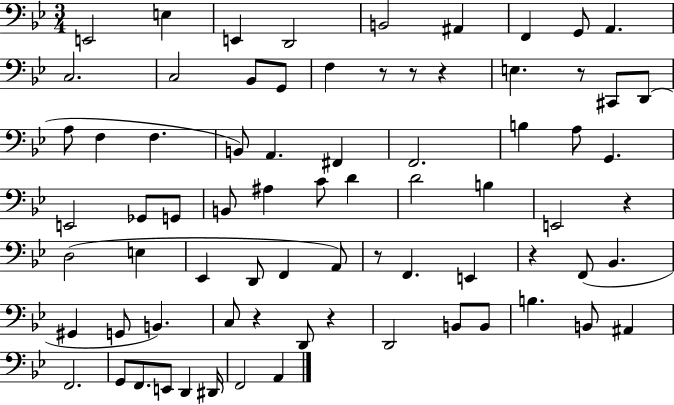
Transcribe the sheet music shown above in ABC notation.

X:1
T:
M:3/4
L:1/8
K:Bb clef=bass
=E,,4 =E,2 | =E,,2 D,,4 | =B,,4 ^A,,2 | F,,2 G,, A,,3 |
C,6 | C,4 B,, G,, | F,2 z z z2 | =E,3 z ^C,, (D,, |
A, F,2 F,3 | =B,,) A,,3 ^F,,2 | F,,6 | =B,2 A, G,,3 |
=E,,4 _G,, =G,, | =B,, ^A,2 C D2 | D4 =B,2 | =E,,4 z2 |
(D,4 =E,2 | E,,2 D,, F,,2 A,,) | z F,,3 =E,,2 | z2 (F,, B,,3 |
^G,,2 =G,, =B,,3) | C, z2 D,, z2 | D,,4 =B,, =B,, | =B,3 =B,, ^A,,2 |
F,,6 | G,, F,,3/2 =E,, D,,2 ^D,,/2 | F,,4 A,,2 |]